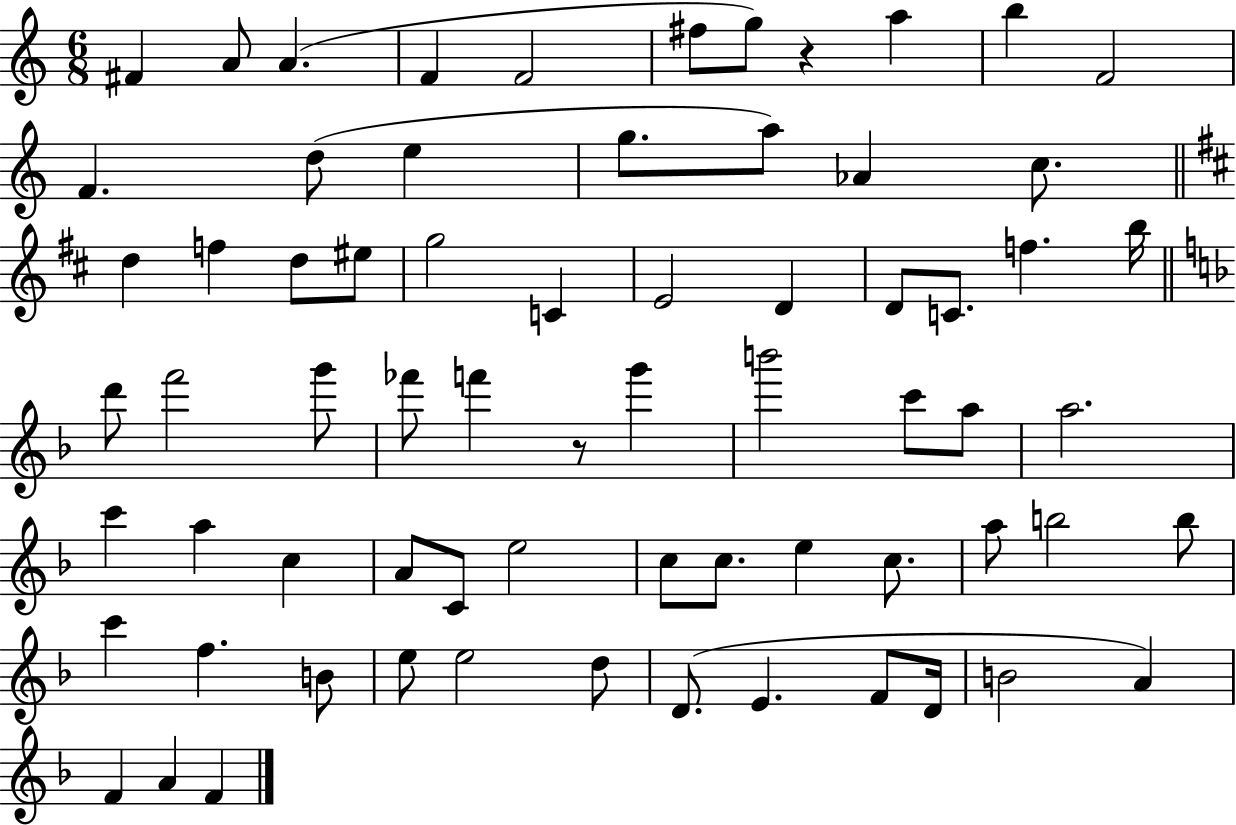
F#4/q A4/e A4/q. F4/q F4/h F#5/e G5/e R/q A5/q B5/q F4/h F4/q. D5/e E5/q G5/e. A5/e Ab4/q C5/e. D5/q F5/q D5/e E#5/e G5/h C4/q E4/h D4/q D4/e C4/e. F5/q. B5/s D6/e F6/h G6/e Fb6/e F6/q R/e G6/q B6/h C6/e A5/e A5/h. C6/q A5/q C5/q A4/e C4/e E5/h C5/e C5/e. E5/q C5/e. A5/e B5/h B5/e C6/q F5/q. B4/e E5/e E5/h D5/e D4/e. E4/q. F4/e D4/s B4/h A4/q F4/q A4/q F4/q